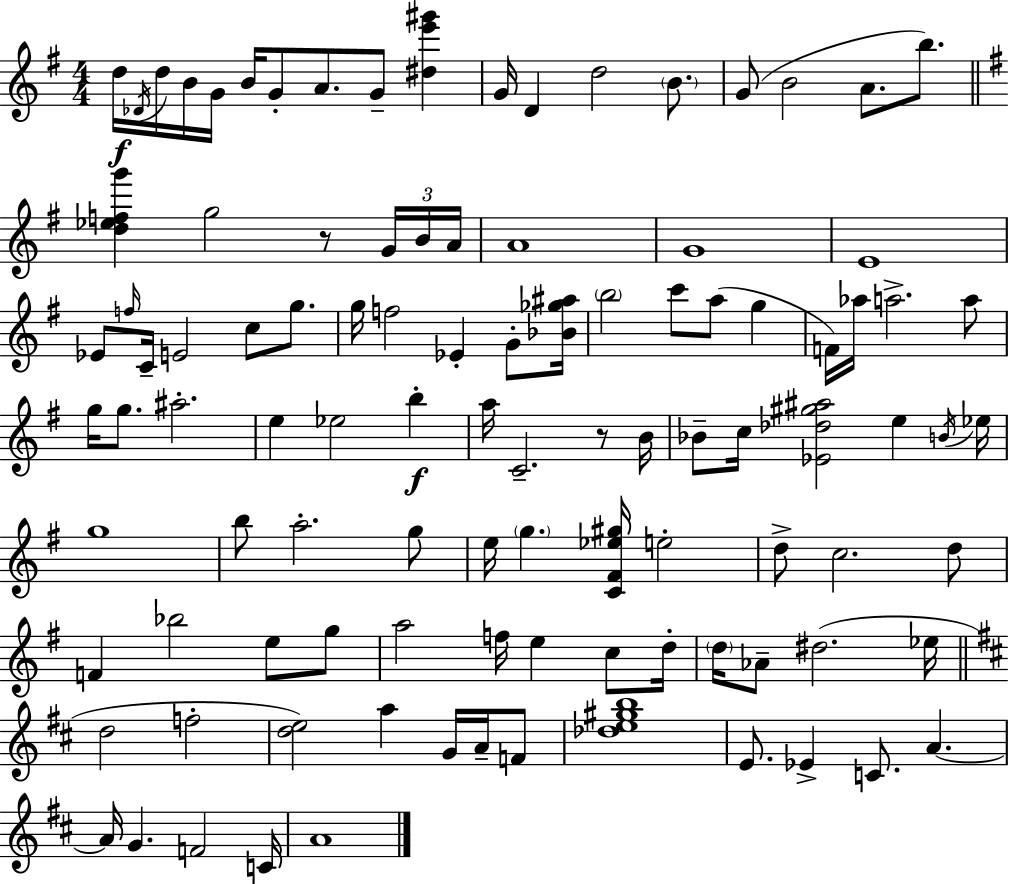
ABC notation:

X:1
T:
M:4/4
L:1/8
K:Em
!f!d/2 {/_D/2} =d/2 B/2 G/2 B/2 .G A3/2 !tenuto!G [^de'^g']2 | G/2 D2 d4 B3/2 | (G B4 A3/2 b3/2) ||
K:Em
[d_e=fg']2 g4 z (3G/2 B/2 A/2 | A8 | G8 | E8 |
_E {=f/2} !tenuto!C/2 =E4 c g3/2 | g/2 =f4 ._E2 .G [_B_g^a]/2 | b4 c' (a g2 | =F/2) _a/2 !accent!=a6 =a |
g/2 g3/2 .^a6 | e2 _e4 !f!.b2 | a/2 !tenuto!C6 z B/2 | !tenuto!_B c/2 [_E_d^g^a]4 =e2 {/=B/2} _e/2 |
g8 | b .a6 g | e/2 g3 [CF_e^g]/2 .=e4 | !accent!d c6 d |
=F2 _b4 e g | a4 =f/2 e2 c .d/2 | d/2 !tenuto!_A (^d6 _e/2 ||
K:D
d4 .=f4 | [de]4) a2 G/2 !tenuto!A/2 =F | [_de^gb]8 | E3/2 !accent!_E2 =C3/2 A3- |
A/2 G3 =F4 =C/2 | A8 |]